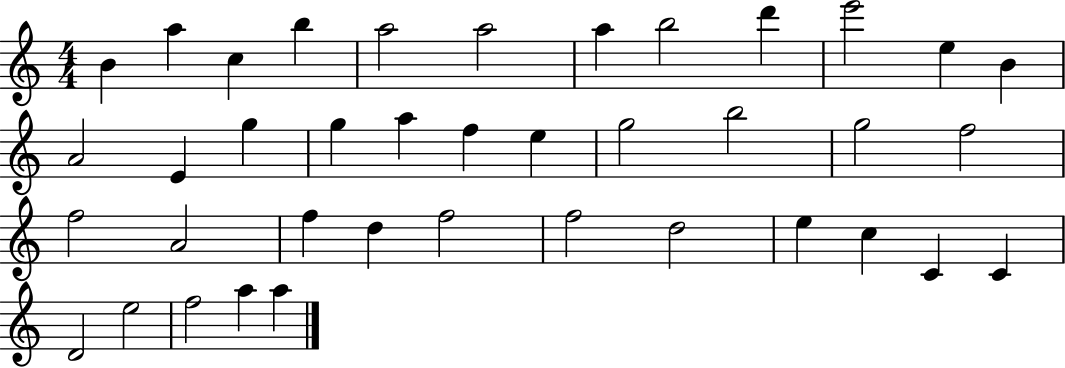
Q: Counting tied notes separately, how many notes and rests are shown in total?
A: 39